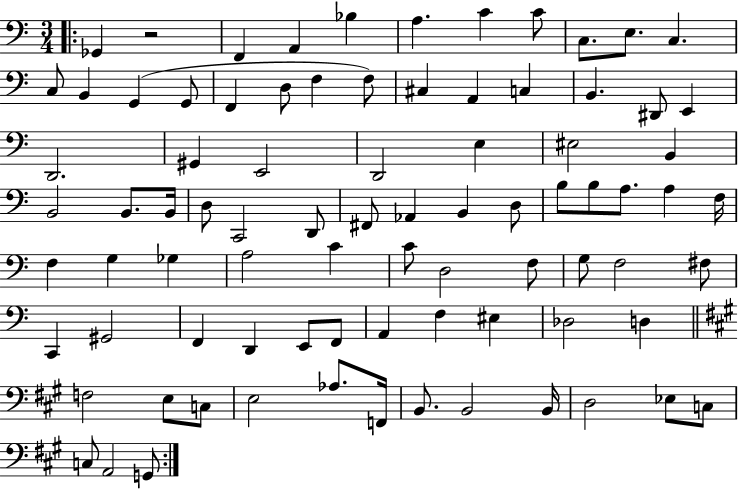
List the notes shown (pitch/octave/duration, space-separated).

Gb2/q R/h F2/q A2/q Bb3/q A3/q. C4/q C4/e C3/e. E3/e. C3/q. C3/e B2/q G2/q G2/e F2/q D3/e F3/q F3/e C#3/q A2/q C3/q B2/q. D#2/e E2/q D2/h. G#2/q E2/h D2/h E3/q E#3/h B2/q B2/h B2/e. B2/s D3/e C2/h D2/e F#2/e Ab2/q B2/q D3/e B3/e B3/e A3/e. A3/q F3/s F3/q G3/q Gb3/q A3/h C4/q C4/e D3/h F3/e G3/e F3/h F#3/e C2/q G#2/h F2/q D2/q E2/e F2/e A2/q F3/q E#3/q Db3/h D3/q F3/h E3/e C3/e E3/h Ab3/e. F2/s B2/e. B2/h B2/s D3/h Eb3/e C3/e C3/e A2/h G2/e